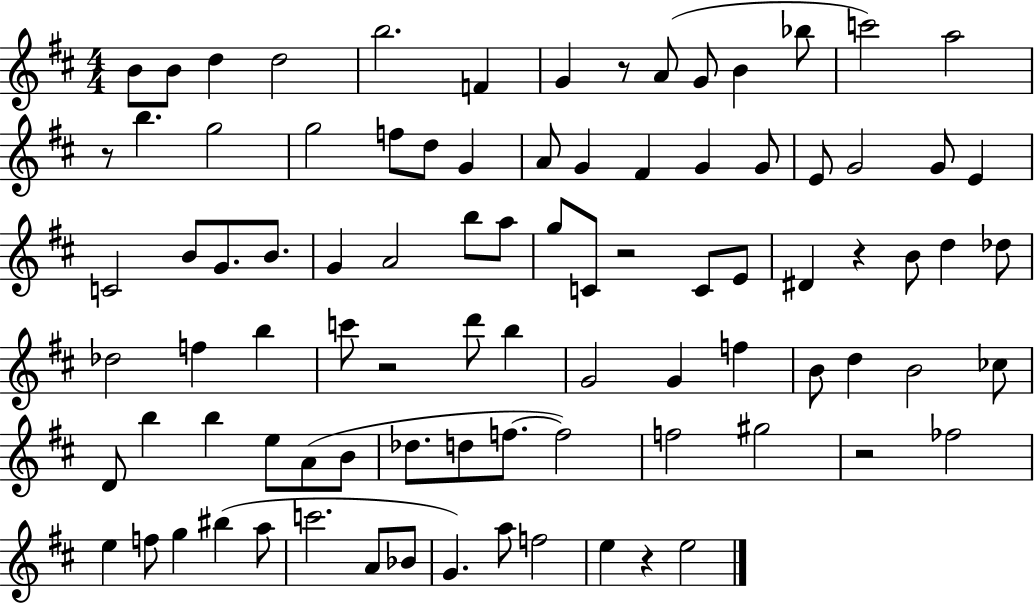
{
  \clef treble
  \numericTimeSignature
  \time 4/4
  \key d \major
  b'8 b'8 d''4 d''2 | b''2. f'4 | g'4 r8 a'8( g'8 b'4 bes''8 | c'''2) a''2 | \break r8 b''4. g''2 | g''2 f''8 d''8 g'4 | a'8 g'4 fis'4 g'4 g'8 | e'8 g'2 g'8 e'4 | \break c'2 b'8 g'8. b'8. | g'4 a'2 b''8 a''8 | g''8 c'8 r2 c'8 e'8 | dis'4 r4 b'8 d''4 des''8 | \break des''2 f''4 b''4 | c'''8 r2 d'''8 b''4 | g'2 g'4 f''4 | b'8 d''4 b'2 ces''8 | \break d'8 b''4 b''4 e''8 a'8( b'8 | des''8. d''8 f''8.~ f''2) | f''2 gis''2 | r2 fes''2 | \break e''4 f''8 g''4 bis''4( a''8 | c'''2. a'8 bes'8 | g'4.) a''8 f''2 | e''4 r4 e''2 | \break \bar "|."
}